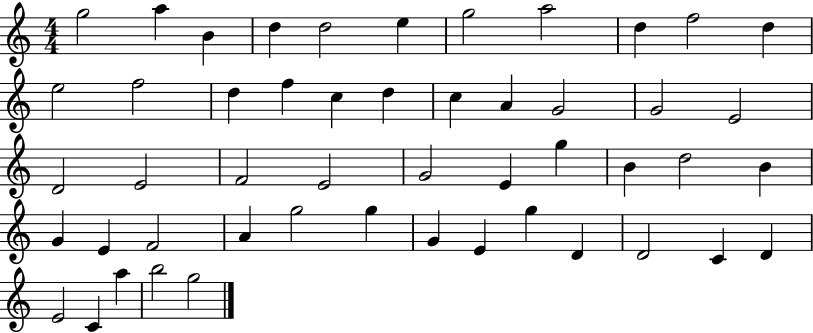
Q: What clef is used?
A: treble